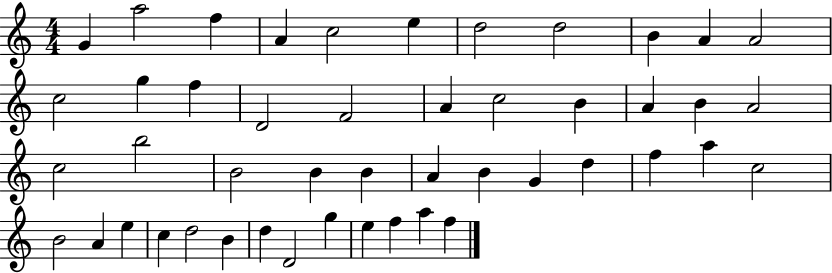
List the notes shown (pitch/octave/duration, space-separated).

G4/q A5/h F5/q A4/q C5/h E5/q D5/h D5/h B4/q A4/q A4/h C5/h G5/q F5/q D4/h F4/h A4/q C5/h B4/q A4/q B4/q A4/h C5/h B5/h B4/h B4/q B4/q A4/q B4/q G4/q D5/q F5/q A5/q C5/h B4/h A4/q E5/q C5/q D5/h B4/q D5/q D4/h G5/q E5/q F5/q A5/q F5/q